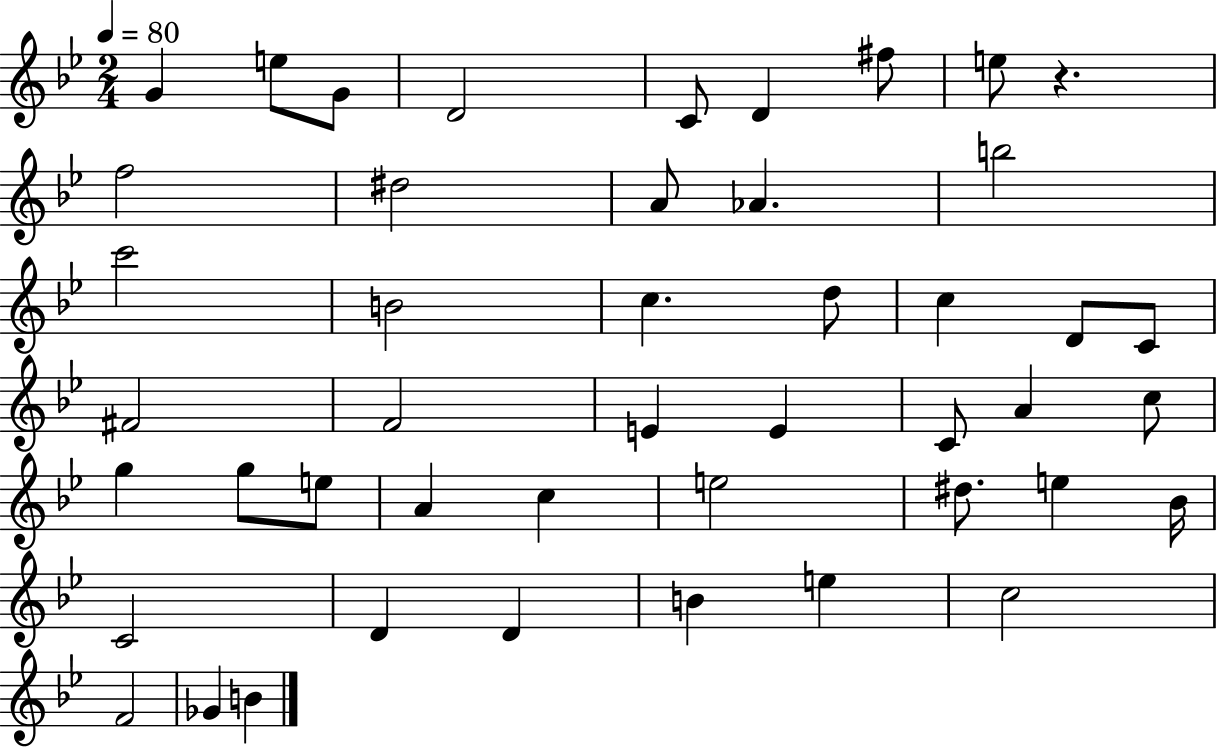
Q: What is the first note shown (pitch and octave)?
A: G4